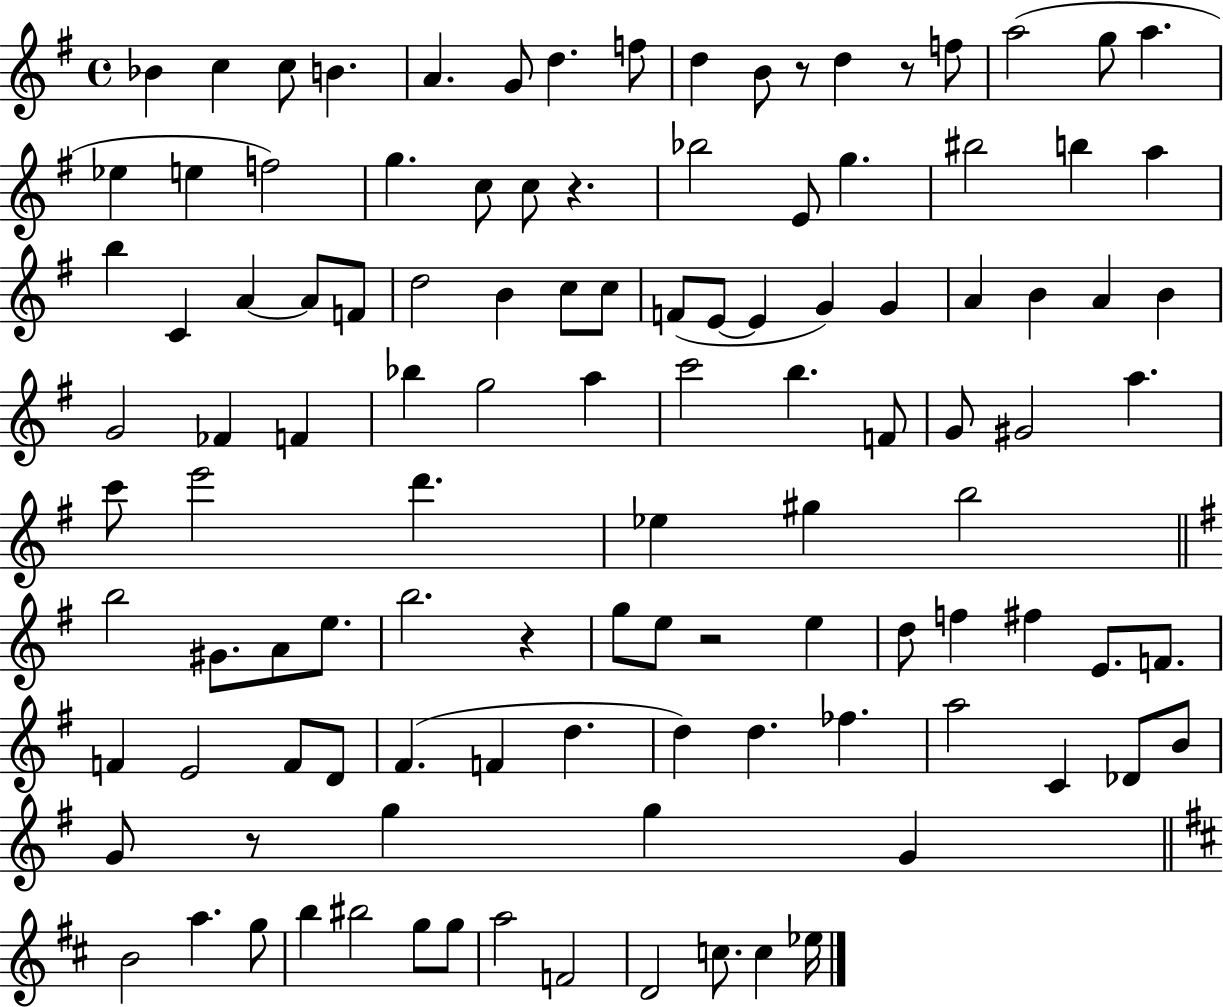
{
  \clef treble
  \time 4/4
  \defaultTimeSignature
  \key g \major
  bes'4 c''4 c''8 b'4. | a'4. g'8 d''4. f''8 | d''4 b'8 r8 d''4 r8 f''8 | a''2( g''8 a''4. | \break ees''4 e''4 f''2) | g''4. c''8 c''8 r4. | bes''2 e'8 g''4. | bis''2 b''4 a''4 | \break b''4 c'4 a'4~ a'8 f'8 | d''2 b'4 c''8 c''8 | f'8( e'8~ e'4 g'4) g'4 | a'4 b'4 a'4 b'4 | \break g'2 fes'4 f'4 | bes''4 g''2 a''4 | c'''2 b''4. f'8 | g'8 gis'2 a''4. | \break c'''8 e'''2 d'''4. | ees''4 gis''4 b''2 | \bar "||" \break \key g \major b''2 gis'8. a'8 e''8. | b''2. r4 | g''8 e''8 r2 e''4 | d''8 f''4 fis''4 e'8. f'8. | \break f'4 e'2 f'8 d'8 | fis'4.( f'4 d''4. | d''4) d''4. fes''4. | a''2 c'4 des'8 b'8 | \break g'8 r8 g''4 g''4 g'4 | \bar "||" \break \key d \major b'2 a''4. g''8 | b''4 bis''2 g''8 g''8 | a''2 f'2 | d'2 c''8. c''4 ees''16 | \break \bar "|."
}